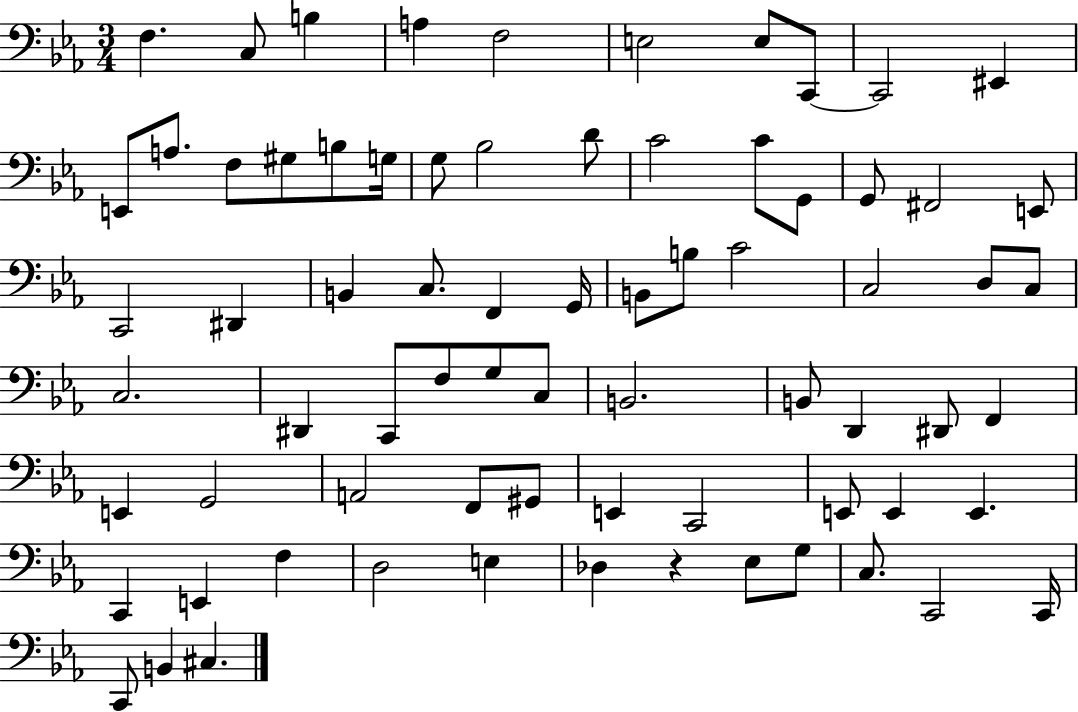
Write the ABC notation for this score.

X:1
T:
M:3/4
L:1/8
K:Eb clef=bass
F,3 C, =B,2 | =A,2 F,4 | =E,4 =E, C,,- | C,,4 ^E,,2 |
=E,, =A,3/2 F, ^G, =B, =G,/2 | G, B,4 D | C4 C G,, | G,, ^F,,4 =E,, |
C,,4 ^D,,2 | =B,,2 C,3/2 F,,2 G,,/2 | =B,, =B, C4 | C,4 D, C, |
C,6 | ^D,,2 C,, F, G, C, | =B,,6 | =B,, D,,2 ^D,, F,,2 |
=E,,2 G,,4 | =A,,4 F,, ^G,, | =E,,2 C,,4 | =E,, =E,,2 =E,,3 |
C,,2 =E,,2 F,2 | D,4 =E,2 | _D,2 z2 E, G, | C,3/2 C,,4 C,,/2 |
C,, =B,,2 ^C,3 |]